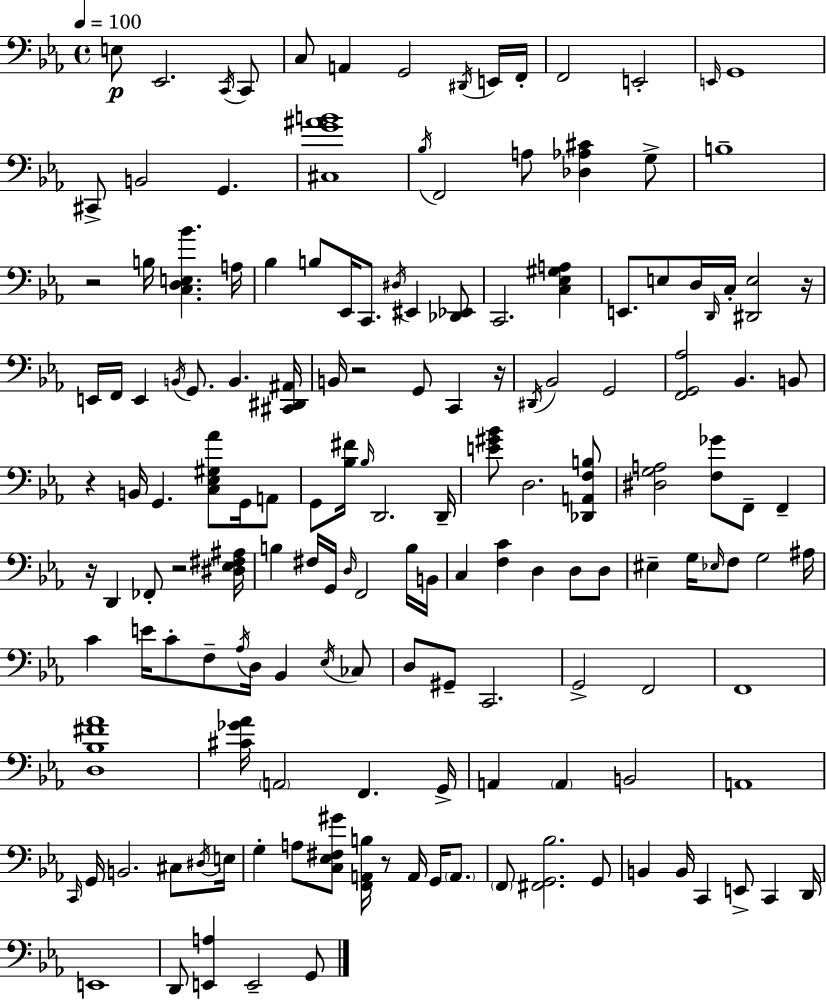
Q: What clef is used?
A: bass